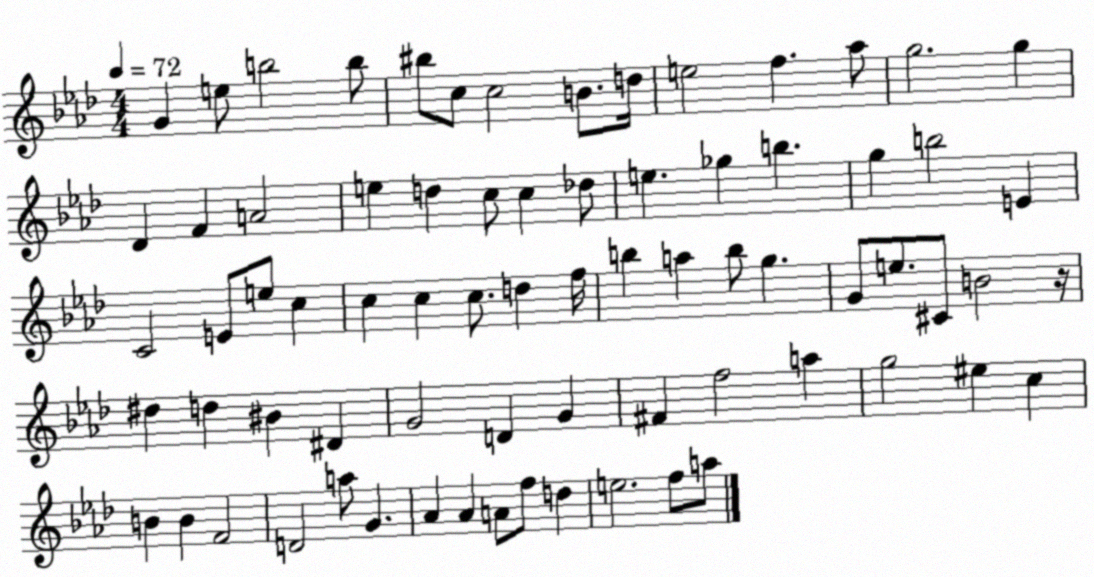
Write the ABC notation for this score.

X:1
T:
M:4/4
L:1/8
Q:1/4=72
K:Ab
G2 =e =b4 =b | ^b c c4 =B3/2 =d/2 | =e4 f3 a | g6 g2 |
D2 F2 =A4 | =e2 =d2 c c2 _d | =e3 _g2 =b3 | g2 =b4 =E2 |
C4 =E =e c2 | c2 c2 c3/2 =d2 f/2 | =b2 =a2 =b g3 | G =e3/2 ^C =B4 z/2 |
^d2 =d2 ^B2 ^D2 | G4 =D2 G2 | ^F2 =f4 =a2 | g4 ^e2 c2 |
=B2 =B2 F4 | =D4 =a G3 | A2 A2 =A f =d2 | =e6 f =a |]